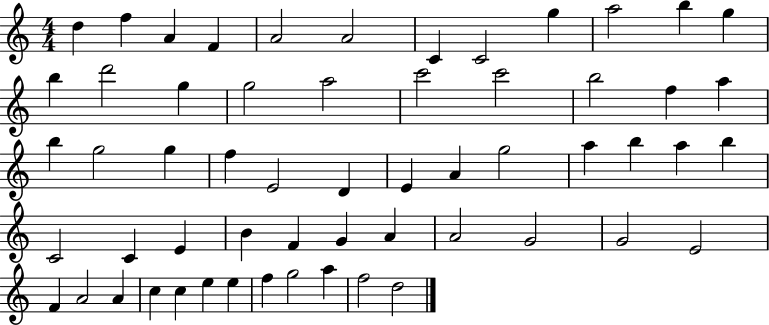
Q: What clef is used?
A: treble